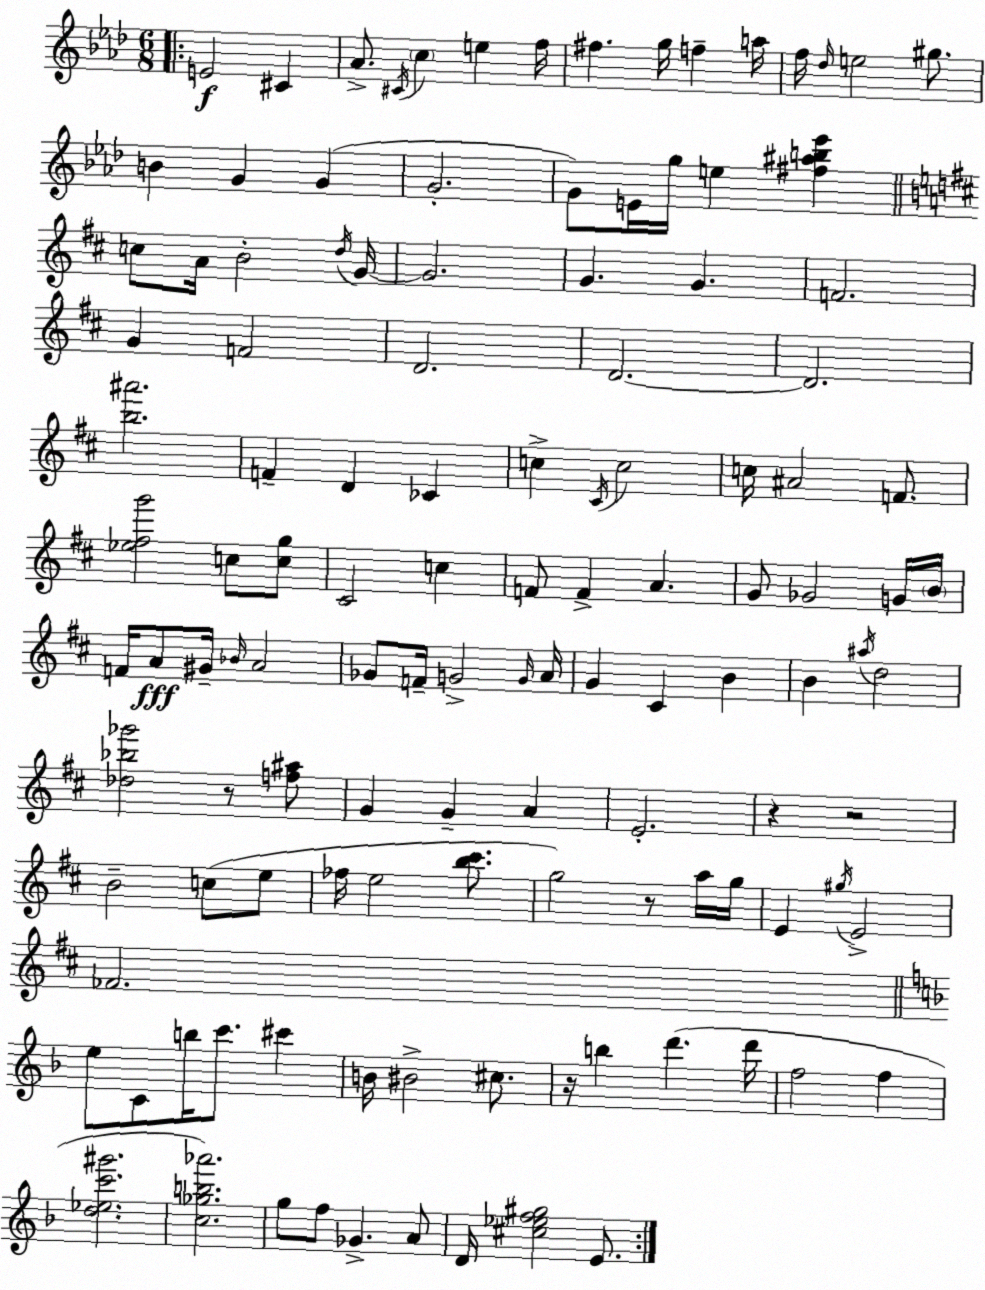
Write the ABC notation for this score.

X:1
T:
M:6/8
L:1/8
K:Ab
|: !f!=E4 ^C2 | !accent!A3/2 {/^C/2} =c2 =e2 f/2 | ^f3 g/2 !tenuto!=f2 =a/2 | f/2 {d/2} =e4 ^g3/2 |
=B2 G2 (G2 | .G6 | G) =E/2 g/2 =e2 [^f^a=b_e']2 ||
K:Bm
=c A/2 .B4 {/d/2} G/2- | G6 | G3 G3 | =F6 |
G2 =F4 | D6 | D6- | D6 |
[b^a']6 | !tenuto!=F2 D2 _C2 | !accent!=c2 {/^C/2} =c4 | =c/2 ^A4 =F3/2 |
[_efg']4 =c [=cg] | C4 =c2 | =F !accent!=F2 A3 | G _G4 =G/2 B/2 |
=F/2 !fff!A !tenuto!^G/2 {_B/2} A4 | _G !tenuto!=F/2 !accent!=G4 {=G/2} A/2 | G2 C2 B2 | B2 {/^a/2} d4 |
[_d_b_g']4 z [=f^a] | G2 !tenuto!G2 A2 | .E6 | z2 z4 |
!tenuto!B4 (=c e | _f/2 e4 [bc']3/2 | g4) z a/2 g/2 | E2 {/^g/2} !accent!E4 |
_F6 ||
K:Dm
e C =b/2 c'3/2 ^c'2 | =B/2 !accent!^B4 ^c3/2 | z/2 =b2 (d'3 d'/2 | f4 f2 |
[d_ec'^g']6 | [c_g=b_a']6) | g f !accent!_G3 A | D/2 [^c_ef^g]4 =E3/2 :|